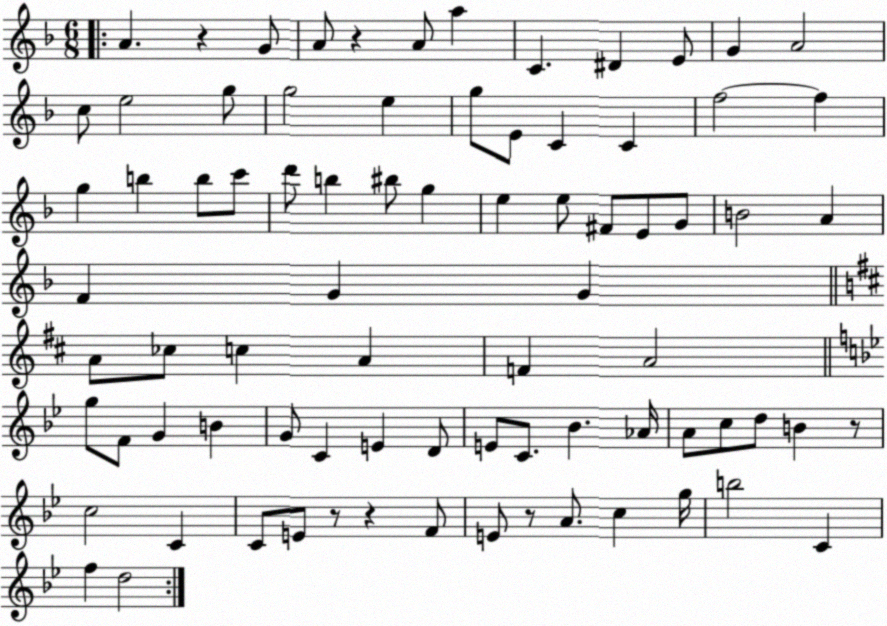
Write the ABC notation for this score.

X:1
T:
M:6/8
L:1/8
K:F
|: A3 z2 G | A z2 A a2 | C3 ^D2 E | G2 A4 |
c e4 g | g4 e2 | g E C2 C2 | f4- f2 |
g2 =b2 =b c' | d' =b2 ^b g2 | e2 e ^F E G | =B4 A2 |
F2 G2 G2 ||
K:D
A _c =c2 A2 | =F2 A4 ||
K:Gm
g F G2 =B2 | G C2 =E2 D | =E C3/2 B3 _A/2 | A c d =B2 z |
c4 C2 | C =E z z2 F | =E z A3/2 c2 g/2 | =b4 C2 |
f2 d4 :|